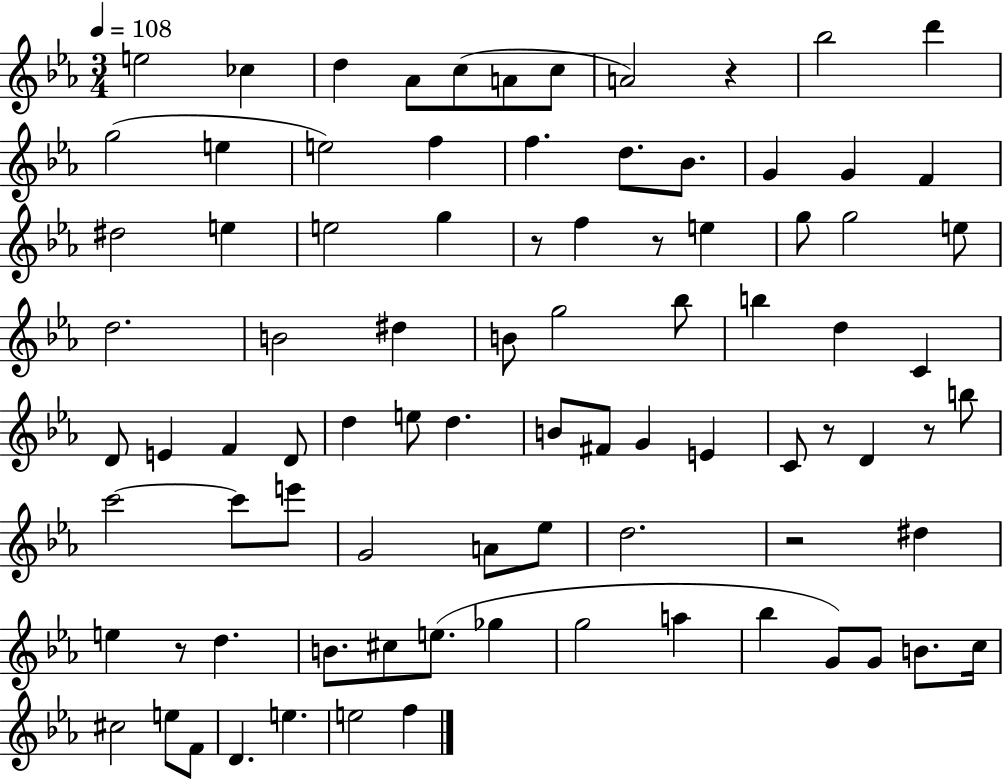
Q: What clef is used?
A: treble